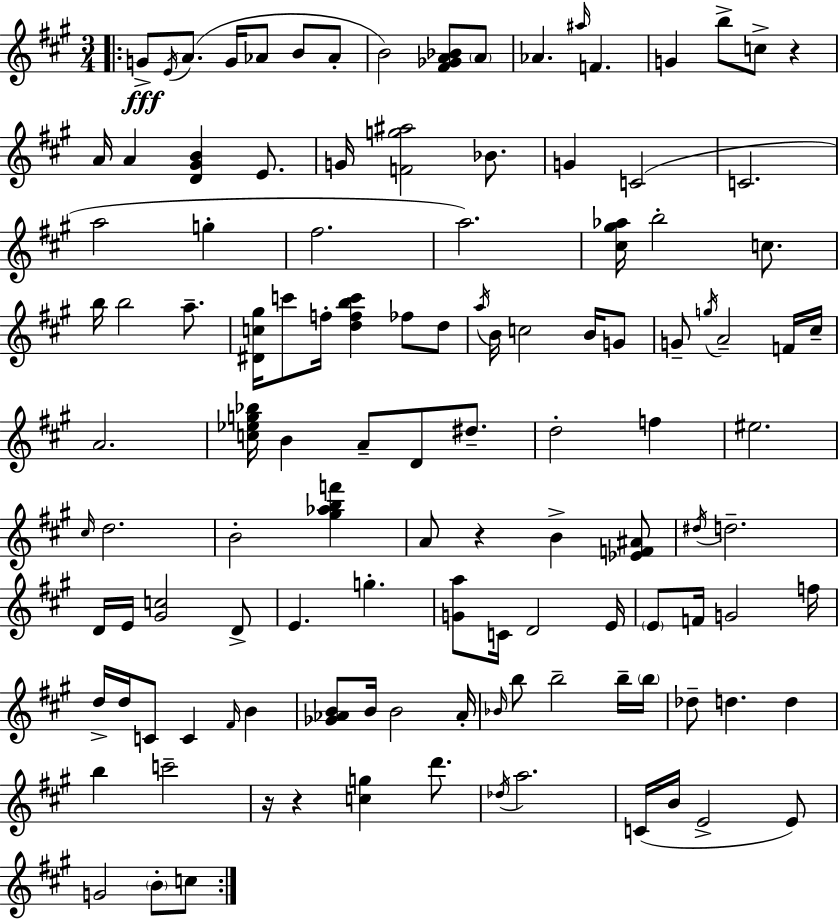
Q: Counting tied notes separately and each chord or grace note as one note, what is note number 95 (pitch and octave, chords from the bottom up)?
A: Bb4